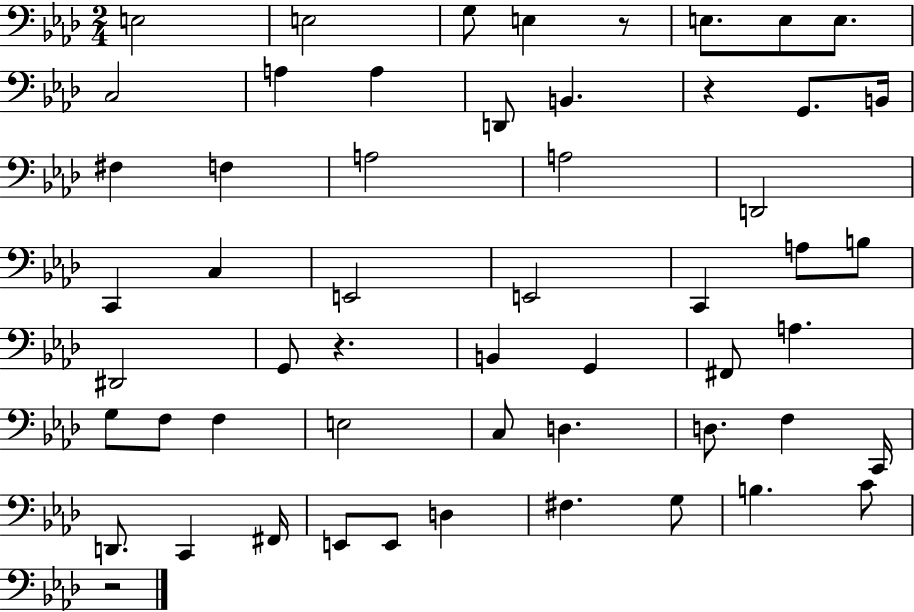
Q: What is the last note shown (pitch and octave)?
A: C4